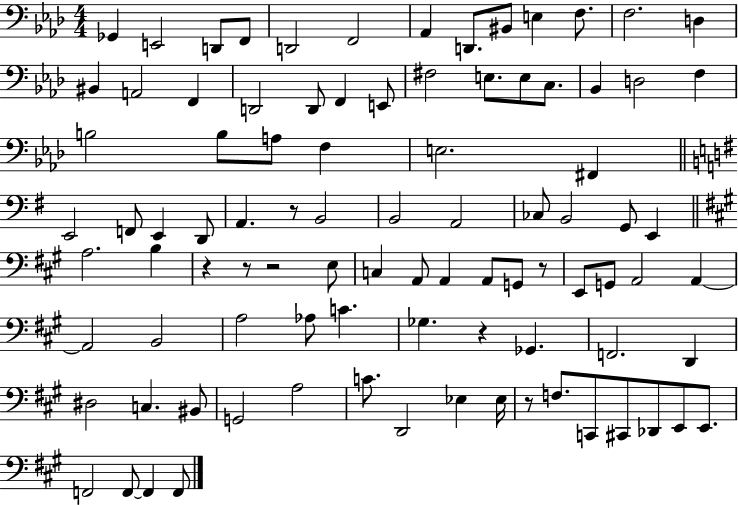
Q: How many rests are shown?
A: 7